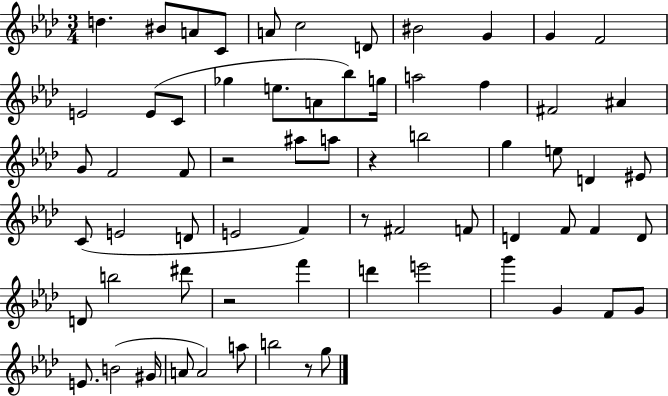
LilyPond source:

{
  \clef treble
  \numericTimeSignature
  \time 3/4
  \key aes \major
  d''4. bis'8 a'8 c'8 | a'8 c''2 d'8 | bis'2 g'4 | g'4 f'2 | \break e'2 e'8( c'8 | ges''4 e''8. a'8 bes''8) g''16 | a''2 f''4 | fis'2 ais'4 | \break g'8 f'2 f'8 | r2 ais''8 a''8 | r4 b''2 | g''4 e''8 d'4 eis'8 | \break c'8( e'2 d'8 | e'2 f'4) | r8 fis'2 f'8 | d'4 f'8 f'4 d'8 | \break d'8 b''2 dis'''8 | r2 f'''4 | d'''4 e'''2 | g'''4 g'4 f'8 g'8 | \break e'8. b'2( gis'16 | a'8 a'2) a''8 | b''2 r8 g''8 | \bar "|."
}